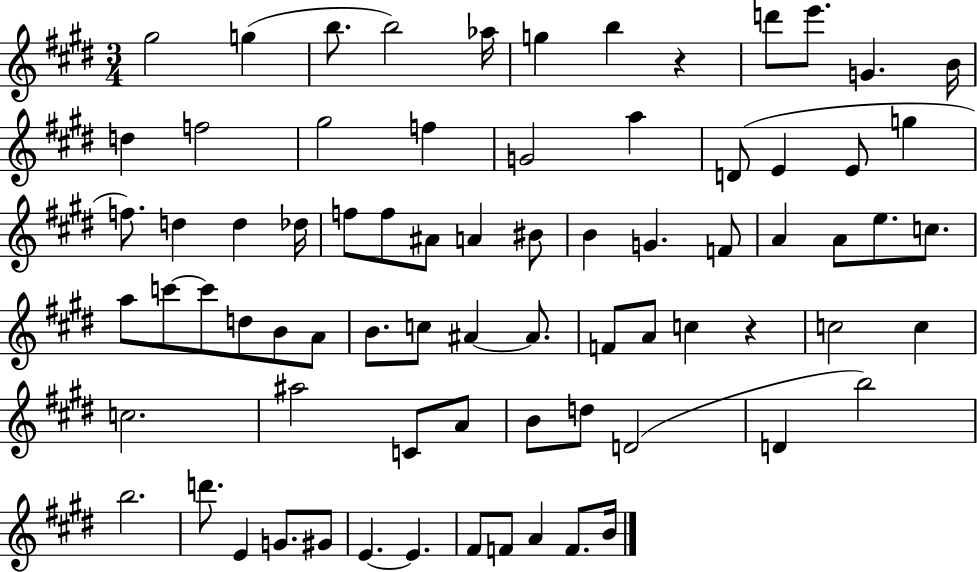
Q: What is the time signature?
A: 3/4